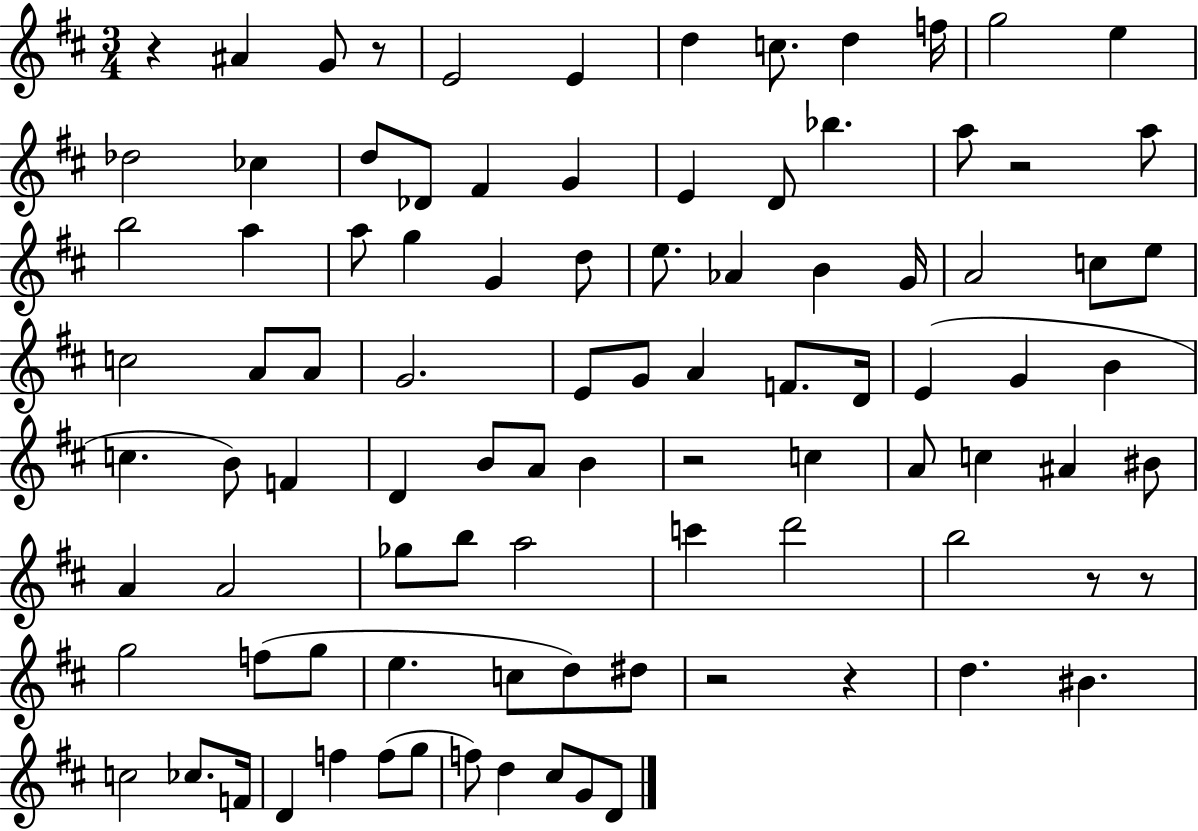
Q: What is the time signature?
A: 3/4